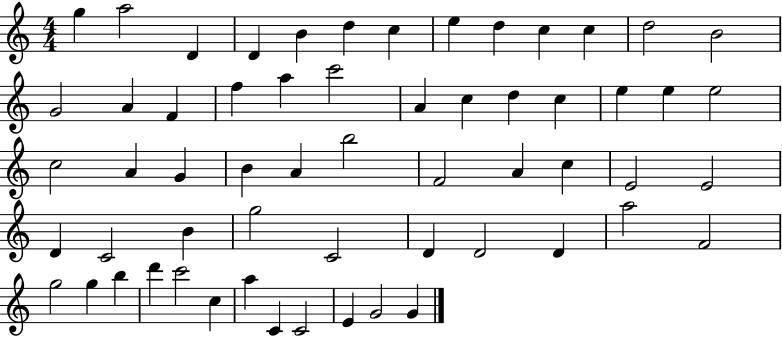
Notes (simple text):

G5/q A5/h D4/q D4/q B4/q D5/q C5/q E5/q D5/q C5/q C5/q D5/h B4/h G4/h A4/q F4/q F5/q A5/q C6/h A4/q C5/q D5/q C5/q E5/q E5/q E5/h C5/h A4/q G4/q B4/q A4/q B5/h F4/h A4/q C5/q E4/h E4/h D4/q C4/h B4/q G5/h C4/h D4/q D4/h D4/q A5/h F4/h G5/h G5/q B5/q D6/q C6/h C5/q A5/q C4/q C4/h E4/q G4/h G4/q